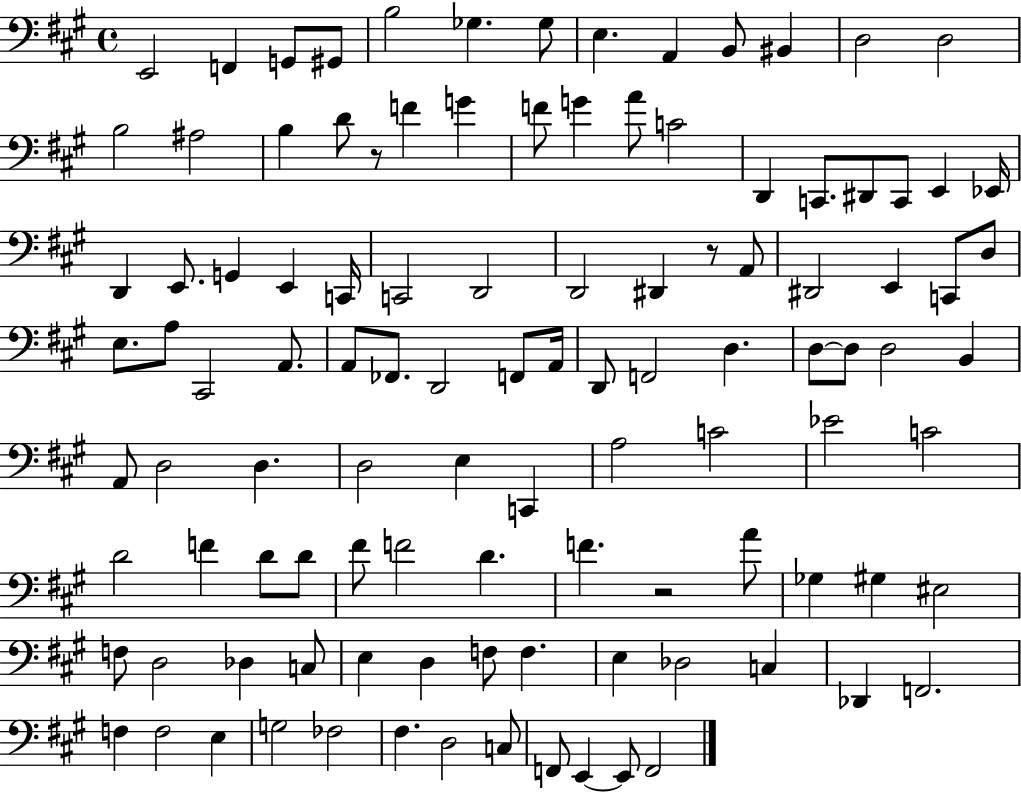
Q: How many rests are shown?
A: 3